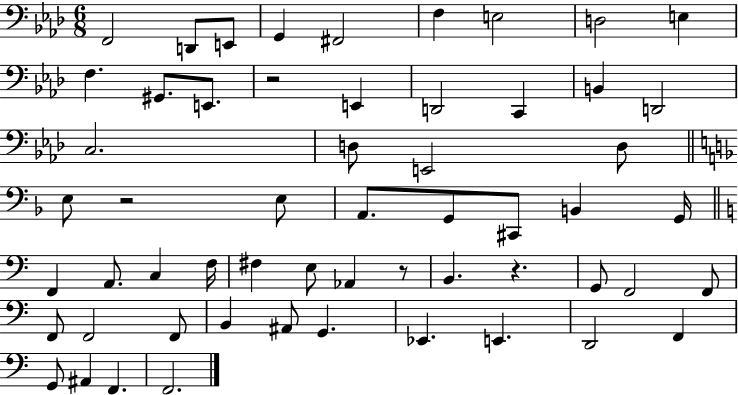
{
  \clef bass
  \numericTimeSignature
  \time 6/8
  \key aes \major
  f,2 d,8 e,8 | g,4 fis,2 | f4 e2 | d2 e4 | \break f4. gis,8. e,8. | r2 e,4 | d,2 c,4 | b,4 d,2 | \break c2. | d8 e,2 d8 | \bar "||" \break \key f \major e8 r2 e8 | a,8. g,8 cis,8 b,4 g,16 | \bar "||" \break \key a \minor f,4 a,8. c4 f16 | fis4 e8 aes,4 r8 | b,4. r4. | g,8 f,2 f,8 | \break f,8 f,2 f,8 | b,4 ais,8 g,4. | ees,4. e,4. | d,2 f,4 | \break g,8 ais,4 f,4. | f,2. | \bar "|."
}